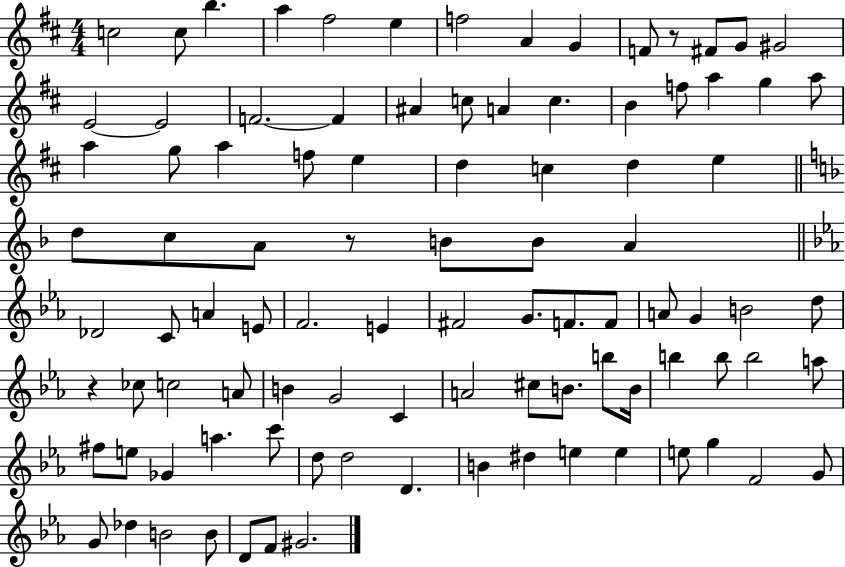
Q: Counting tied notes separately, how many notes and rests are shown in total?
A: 96